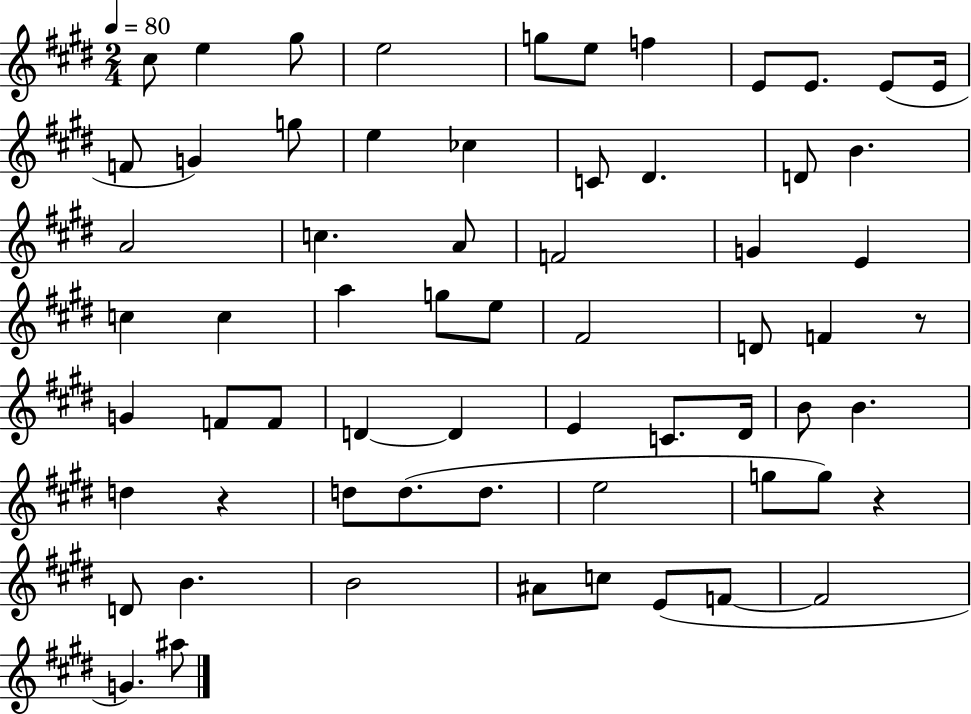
{
  \clef treble
  \numericTimeSignature
  \time 2/4
  \key e \major
  \tempo 4 = 80
  cis''8 e''4 gis''8 | e''2 | g''8 e''8 f''4 | e'8 e'8. e'8( e'16 | \break f'8 g'4) g''8 | e''4 ces''4 | c'8 dis'4. | d'8 b'4. | \break a'2 | c''4. a'8 | f'2 | g'4 e'4 | \break c''4 c''4 | a''4 g''8 e''8 | fis'2 | d'8 f'4 r8 | \break g'4 f'8 f'8 | d'4~ d'4 | e'4 c'8. dis'16 | b'8 b'4. | \break d''4 r4 | d''8 d''8.( d''8. | e''2 | g''8 g''8) r4 | \break d'8 b'4. | b'2 | ais'8 c''8 e'8( f'8~ | f'2 | \break g'4.) ais''8 | \bar "|."
}